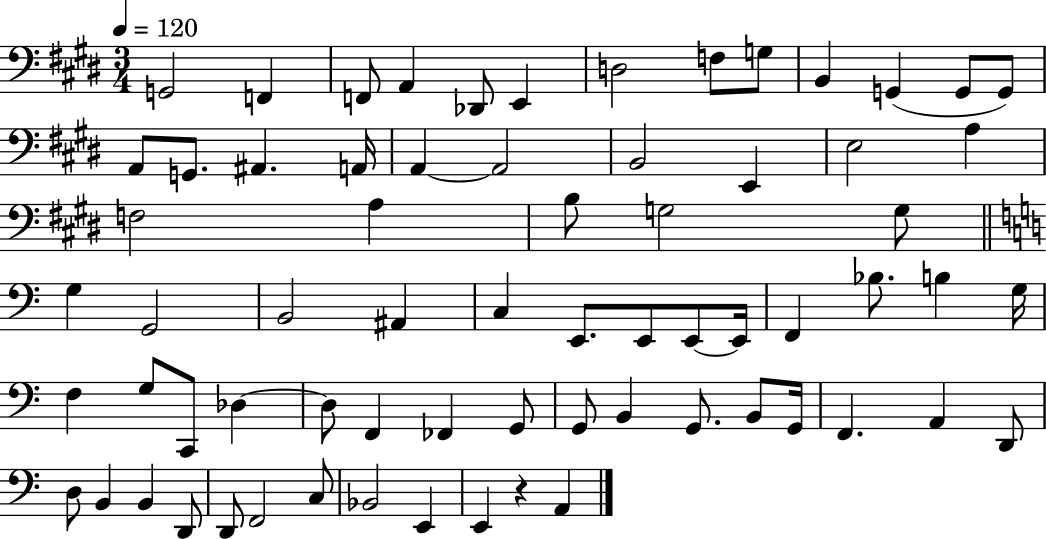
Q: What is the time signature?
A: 3/4